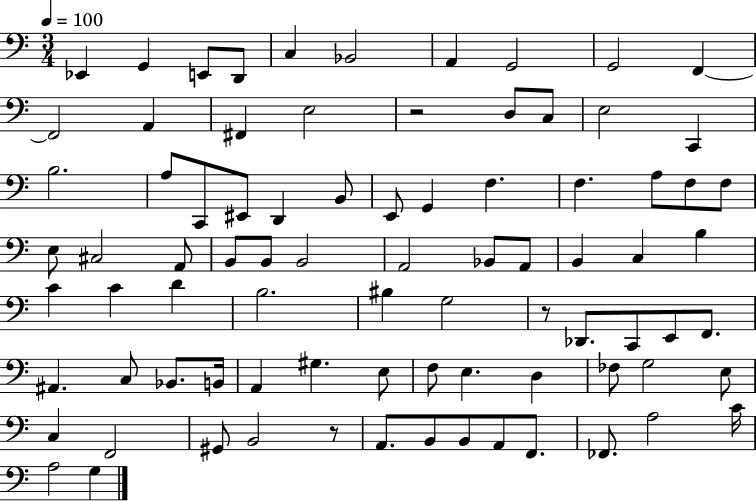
X:1
T:
M:3/4
L:1/8
Q:1/4=100
K:C clef=bass
_E,,2 G,,2 =E,, D,, | C,2 _B,,4 | A,,2 G,,4 | G,,4 F,,2- |
F,,4 A,,2 | ^F,,2 E,4 | z4 D, C, | E,4 C,,2 |
B,6 | A, C,, ^E,, D,,2 B,, | E,, G,,2 F,3 | F,3 A, F, F, |
E, ^C,4 A,, | B,, B,, B,,4 | A,,4 _B,, A,, | B,,2 C,2 B,2 |
C2 C2 D2 | B,6 | ^B,2 G,4 | z _D,,3/2 C,, E,, F,,3/2 |
^A,,3 C, _B,,3/2 =B,,/2 | A,,2 ^G,3 E, | F, E,3 D,2 | _F, G,4 E, |
C,2 F,,4 | ^G,, B,,4 z | A,,3/2 B,, B,, A,, F,,3/2 | _F,,3/2 A,4 C/2 |
A,4 G,2 |]